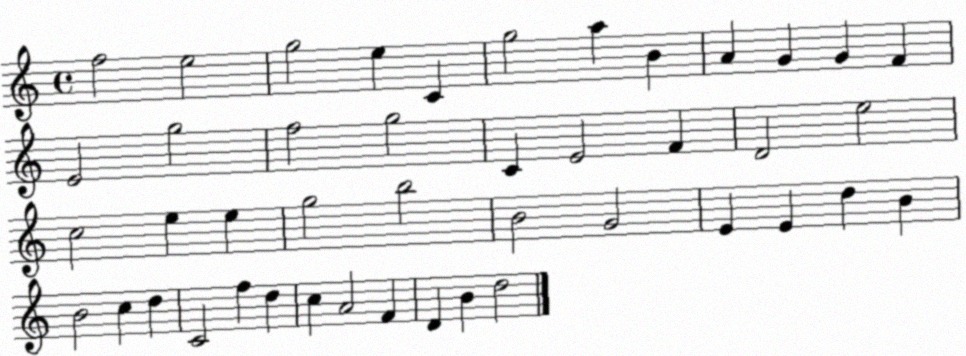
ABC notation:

X:1
T:
M:C
L:1/8
K:C
f4 e4 | g4 e2 C2 | g4 a2 B2 | A2 G2 G2 F2 |
E4 g4 | f4 g4 | C2 E4 F2 | D4 e4 |
c4 e2 e2 | g4 b4 | B4 G4 | E2 E2 d2 B2 |
B4 c2 d2 | C4 f2 d2 | c2 A4 F2 | D2 B2 d4 |]